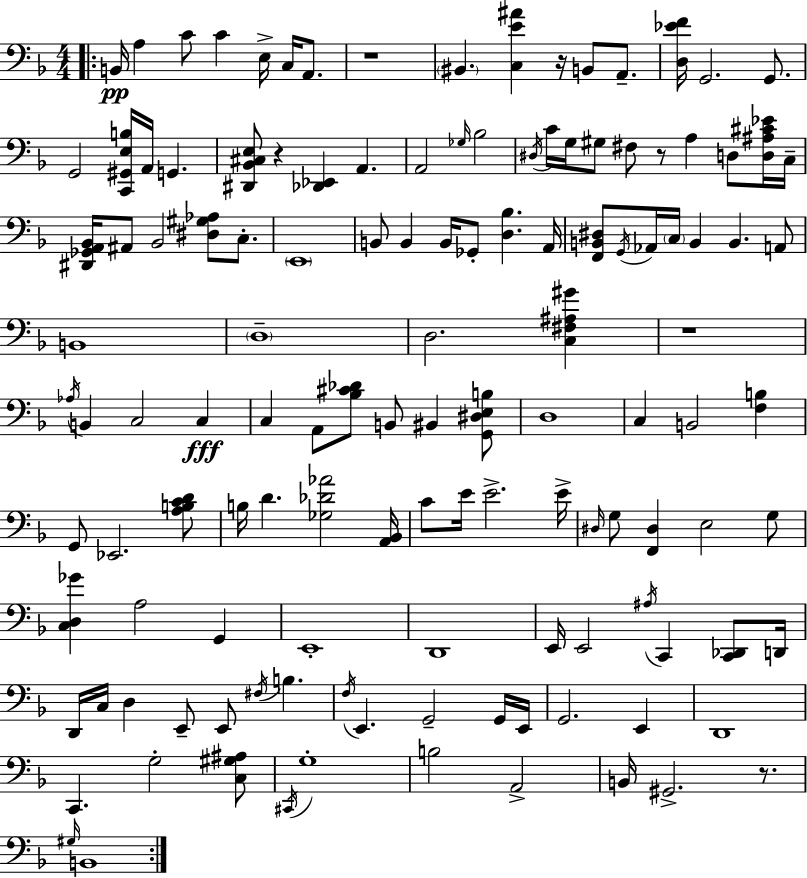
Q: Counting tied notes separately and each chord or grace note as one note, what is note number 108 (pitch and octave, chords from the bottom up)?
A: G2